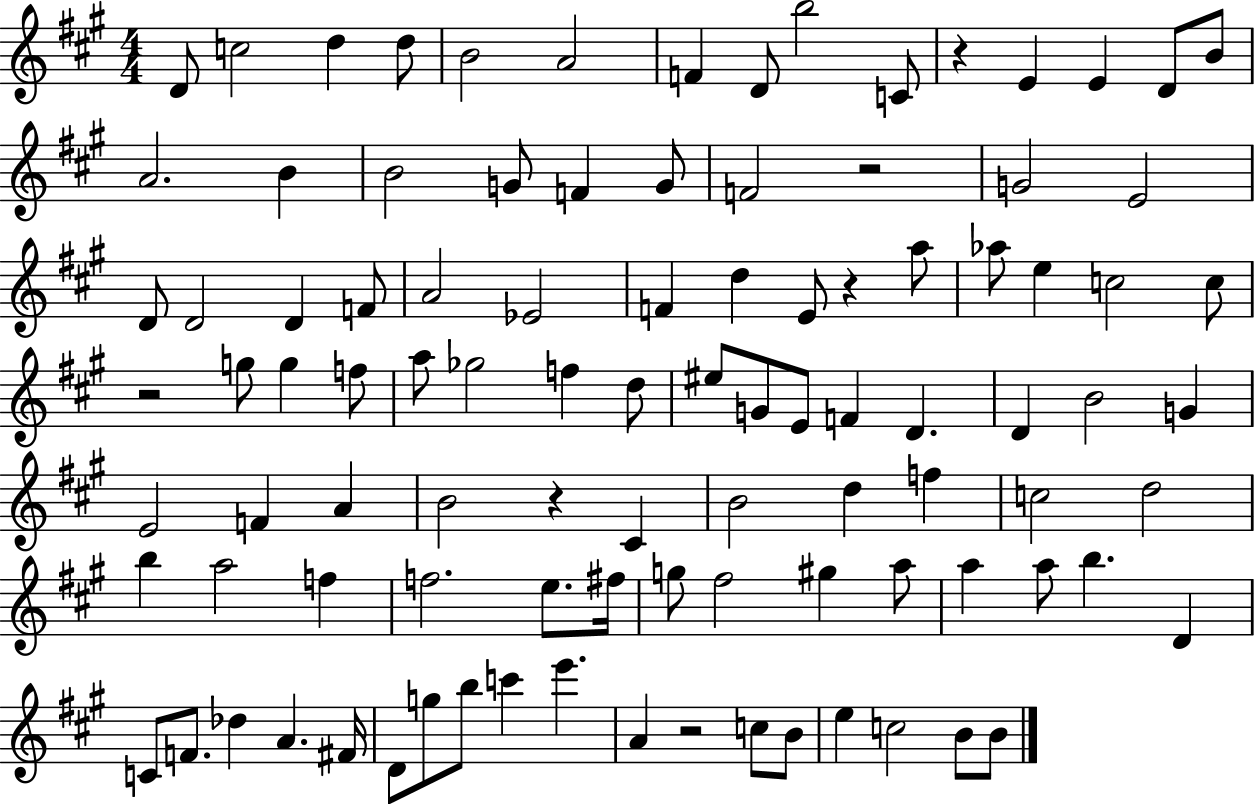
D4/e C5/h D5/q D5/e B4/h A4/h F4/q D4/e B5/h C4/e R/q E4/q E4/q D4/e B4/e A4/h. B4/q B4/h G4/e F4/q G4/e F4/h R/h G4/h E4/h D4/e D4/h D4/q F4/e A4/h Eb4/h F4/q D5/q E4/e R/q A5/e Ab5/e E5/q C5/h C5/e R/h G5/e G5/q F5/e A5/e Gb5/h F5/q D5/e E#5/e G4/e E4/e F4/q D4/q. D4/q B4/h G4/q E4/h F4/q A4/q B4/h R/q C#4/q B4/h D5/q F5/q C5/h D5/h B5/q A5/h F5/q F5/h. E5/e. F#5/s G5/e F#5/h G#5/q A5/e A5/q A5/e B5/q. D4/q C4/e F4/e. Db5/q A4/q. F#4/s D4/e G5/e B5/e C6/q E6/q. A4/q R/h C5/e B4/e E5/q C5/h B4/e B4/e